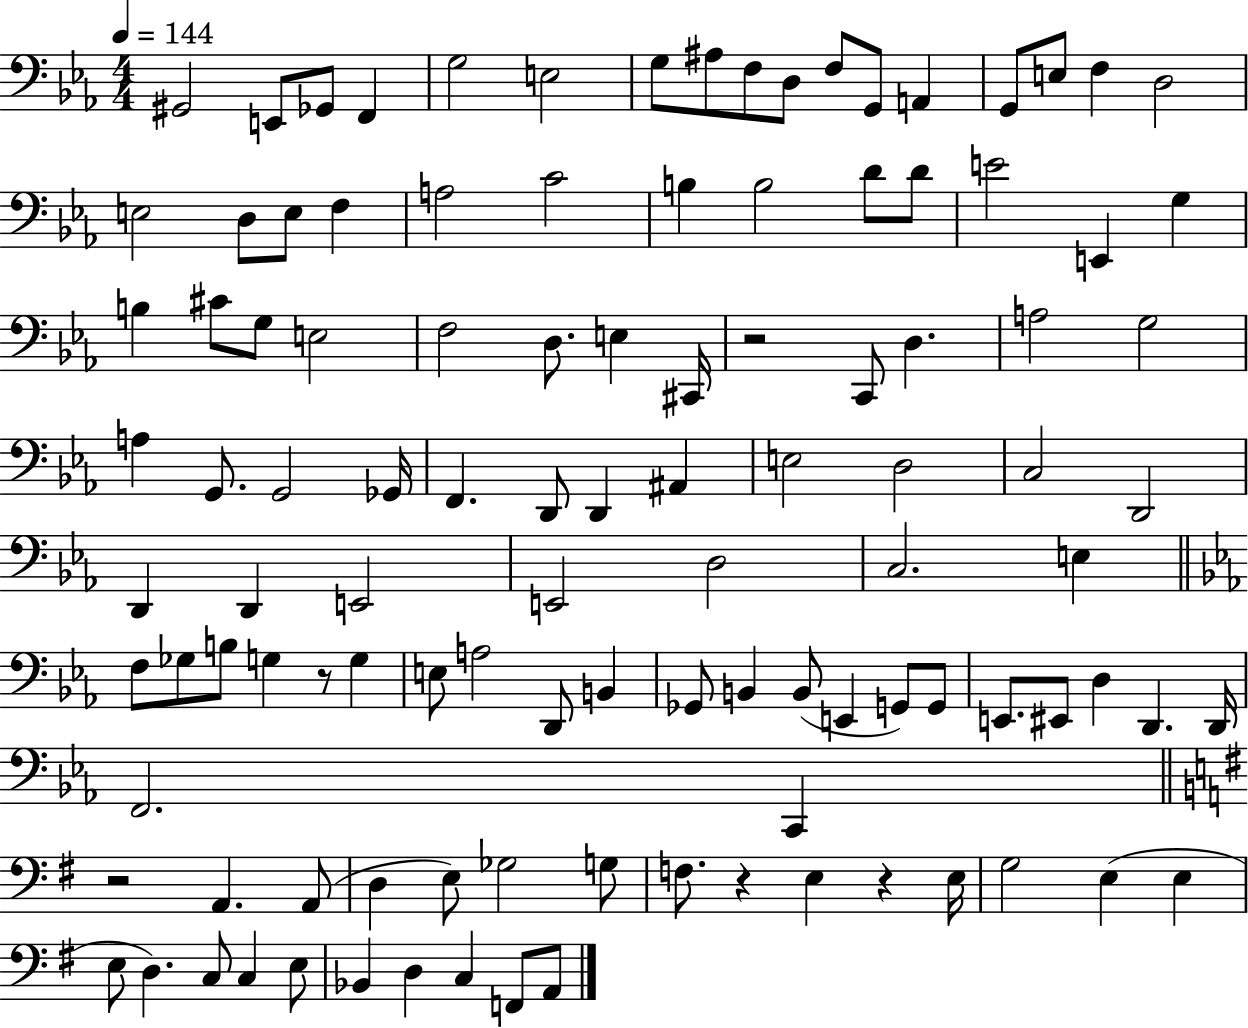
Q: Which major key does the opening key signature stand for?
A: Eb major